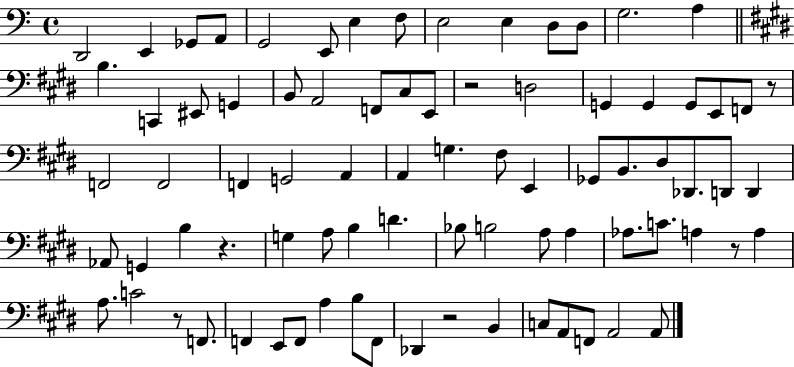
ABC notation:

X:1
T:
M:C
L:1/8
K:C clef=bass
D,,4 E,,2 _G,, A,, | G,,4 E,, E,2 F, | E,4 E,2 D, D, | G,6 A,2 ||
K:E clef=bass
B,3 =C,,2 ^E,, =G,,2 | B,, A,,4 =F,, C, E,, | z4 =D,4 | =G,,2 =G,,2 =G,, E,, =F,, z |
=F,,4 =F,,4 | =F,,2 =G,,4 A,,2 | A,,2 =G,3 F, E,,2 | _G,, B,,3/2 D, _D,,3/2 =D,, =D,,2 |
_A,, =G,,2 B,2 z3 | =G,2 A, B,2 =D3 | _B, =B,4 A, A,2 | _A,3/2 =C3/2 =A,2 z =A,2 |
A,3/2 =C4 z =F,,3/2 | =F,,2 E,, =F,, A,2 B, =F,, | _D,,2 z4 B,,2 | =C, A,, =F,, A,,4 A,, |]